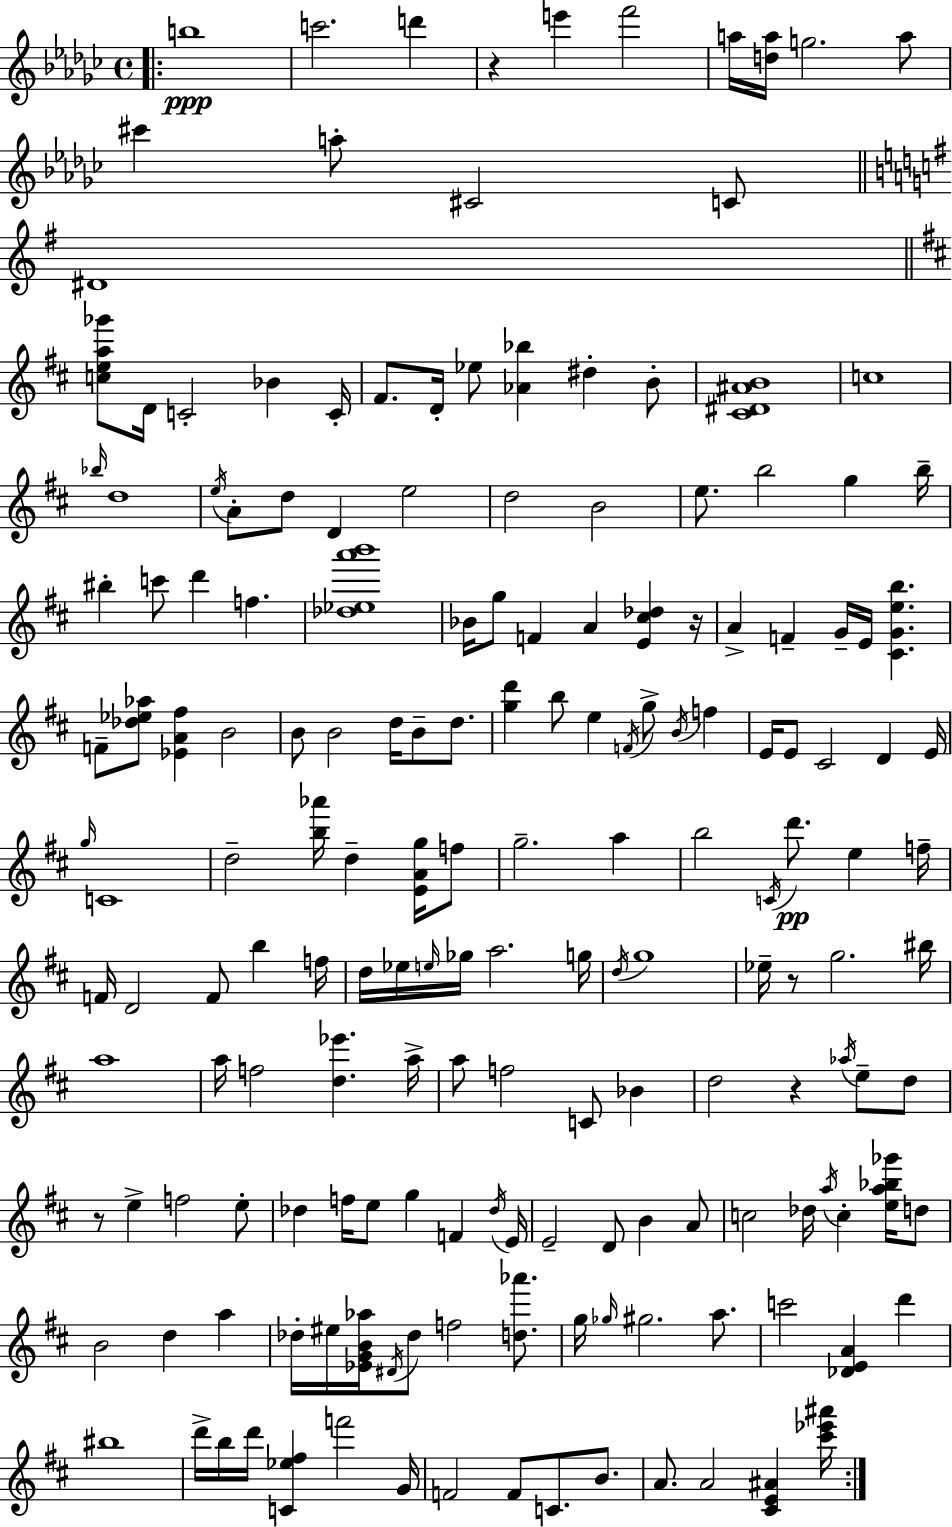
{
  \clef treble
  \time 4/4
  \defaultTimeSignature
  \key ees \minor
  \repeat volta 2 { \bar ".|:" b''1\ppp | c'''2. d'''4 | r4 e'''4 f'''2 | a''16 <d'' a''>16 g''2. a''8 | \break cis'''4 a''8-. cis'2 c'8 | \bar "||" \break \key e \minor dis'1 | \bar "||" \break \key b \minor <c'' e'' a'' ges'''>8 d'16 c'2-. bes'4 c'16-. | fis'8. d'16-. ees''8 <aes' bes''>4 dis''4-. b'8-. | <cis' dis' ais' b'>1 | c''1 | \break \grace { bes''16 } d''1 | \acciaccatura { e''16 } a'8-. d''8 d'4 e''2 | d''2 b'2 | e''8. b''2 g''4 b''16-- | \break bis''4-. c'''8 d'''4 f''4. | <des'' ees'' a''' b'''>1 | bes'16 g''8 f'4 a'4 <e' cis'' des''>4 r16 | a'4-> f'4-- g'16-- e'16 <cis' g' e'' b''>4. | \break f'8-- <des'' ees'' aes''>8 <ees' a' fis''>4 b'2 | b'8 b'2 d''16 b'8-- d''8. | <g'' d'''>4 b''8 e''4 \acciaccatura { f'16 } g''8-> \acciaccatura { b'16 } f''4 | e'16 e'8 cis'2 d'4 e'16 | \break \grace { g''16 } c'1 | d''2-- <b'' aes'''>16 d''4-- <e' a' g''>16 f''8 | g''2.-- a''4 | b''2 \acciaccatura { c'16 }\pp d'''8. e''4 f''16-- | \break f'16 d'2 f'8 b''4 f''16 | d''16 ees''16 \grace { e''16 } ges''16 a''2. g''16 | \acciaccatura { d''16 } g''1 | ees''16-- r8 g''2. bis''16 | \break a''1 | a''16 f''2 <d'' ees'''>4. a''16-> | a''8 f''2 c'8 bes'4 | d''2 r4 \acciaccatura { aes''16 } e''8-- d''8 | \break r8 e''4-> f''2 e''8-. | des''4 f''16 e''8 g''4 f'4 \acciaccatura { des''16 } e'16 | e'2-- d'8 b'4 a'8 | c''2 des''16 \acciaccatura { a''16 } c''4-. <e'' a'' bes'' ges'''>16 d''8 | \break b'2 d''4 a''4 | des''16-. eis''16 <ees' g' b' aes''>16 \acciaccatura { dis'16 } des''8 f''2 <d'' aes'''>8. | g''16 \grace { ges''16 } gis''2. a''8. | c'''2 <des' e' a'>4 d'''4 | \break bis''1 | d'''16-> b''16 d'''16 <c' ees'' fis''>4 f'''2 g'16 | f'2 f'8 c'8. b'8. | a'8. a'2 <cis' e' ais'>4 <cis''' ees''' ais'''>16 | \break }
}